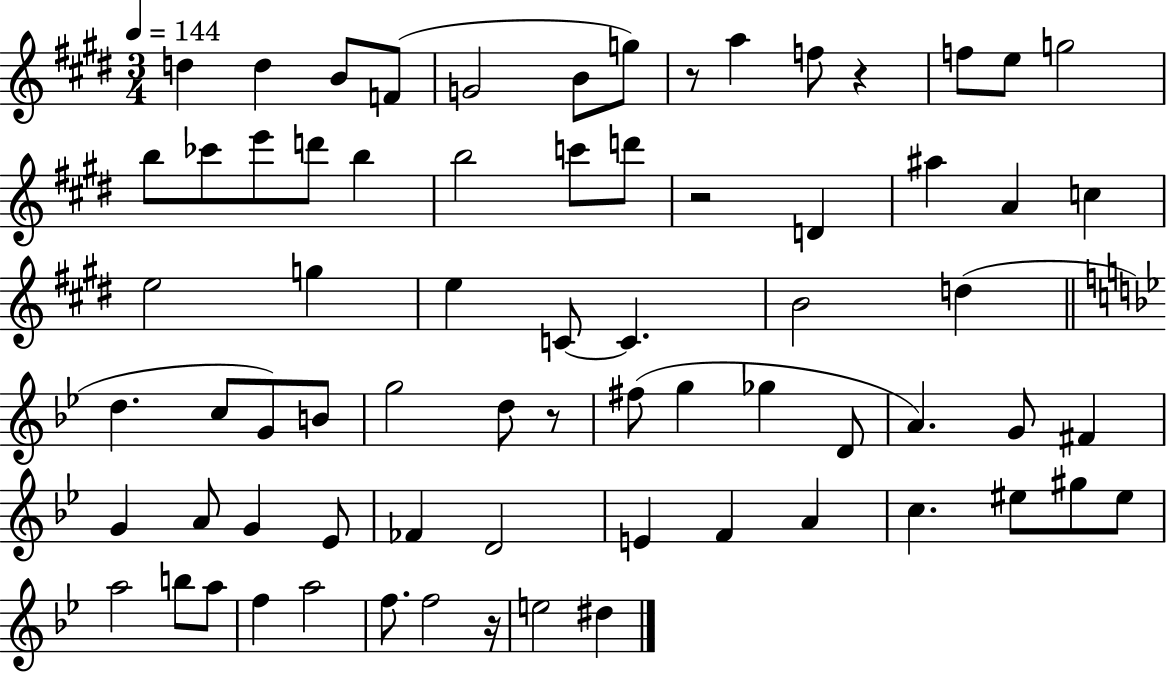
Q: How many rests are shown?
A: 5